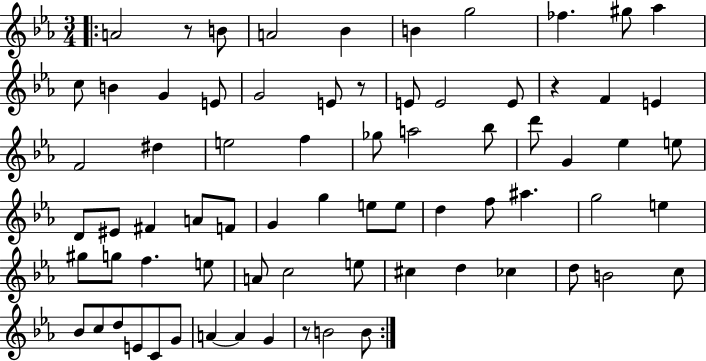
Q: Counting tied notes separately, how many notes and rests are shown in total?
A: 73